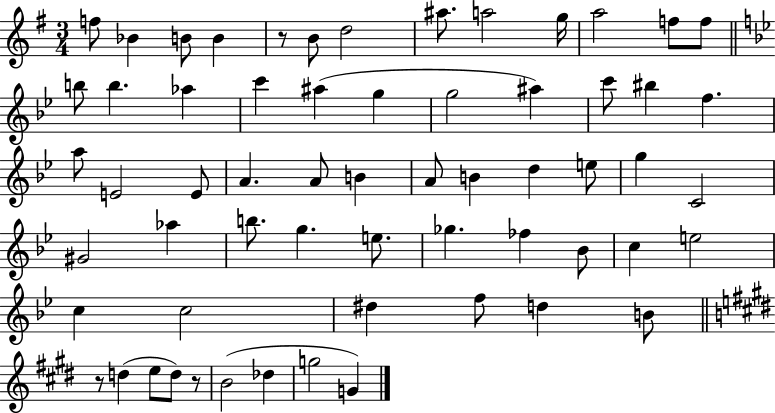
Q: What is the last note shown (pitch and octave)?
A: G4